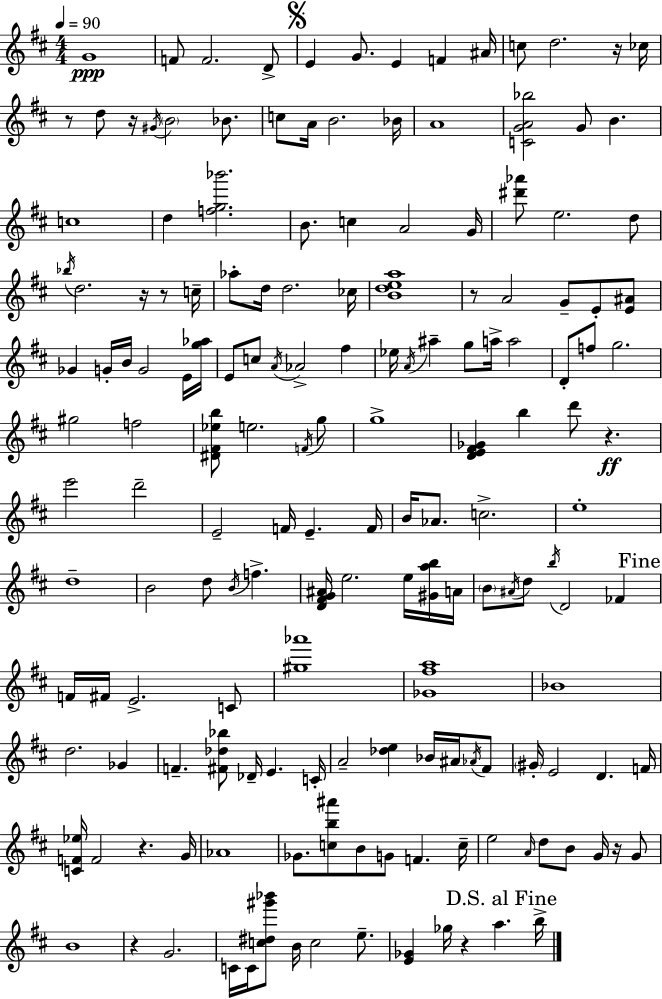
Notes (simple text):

G4/w F4/e F4/h. D4/e E4/q G4/e. E4/q F4/q A#4/s C5/e D5/h. R/s Cb5/s R/e D5/e R/s {G#4/s} B4/h Bb4/e. C5/e A4/s B4/h. Bb4/s A4/w [C4,G4,A4,Bb5]/h G4/e B4/q. C5/w D5/q [F5,G5,Bb6]/h. B4/e. C5/q A4/h G4/s [D#6,Ab6]/e E5/h. D5/e {Bb5/s} D5/h. R/s R/e C5/s Ab5/e D5/s D5/h. Cb5/s [B4,D5,E5,A5]/w R/e A4/h G4/e E4/e [E4,A#4]/e Gb4/q G4/s B4/s G4/h E4/s [G5,Ab5]/s E4/e C5/e {A4/s} Ab4/h F#5/q Eb5/s {A4/s} A#5/q G5/e A5/s A5/h D4/e F5/e G5/h. G#5/h F5/h [D#4,F#4,Eb5,B5]/e E5/h. {F4/s} G5/e G5/w [D4,E4,F#4,Gb4]/q B5/q D6/e R/q. E6/h D6/h E4/h F4/s E4/q. F4/s B4/s Ab4/e. C5/h. E5/w D5/w B4/h D5/e {B4/s} F5/q. [D4,F#4,G4,A#4]/s E5/h. E5/s [G#4,A5,B5]/s A4/s B4/e {A#4/s} D5/e {B5/s} D4/h Fb4/q F4/s F#4/s E4/h. C4/e [G#5,Ab6]/w [Gb4,F#5,A5]/w Bb4/w D5/h. Gb4/q F4/q. [F#4,Db5,Bb5]/e Db4/s E4/q. C4/s A4/h [Db5,E5]/q Bb4/s A#4/s {Ab4/s} F#4/e G#4/s E4/h D4/q. F4/s [C4,F4,Eb5]/s F4/h R/q. G4/s Ab4/w Gb4/e. [C5,B5,A#6]/e B4/e G4/e F4/q. C5/s E5/h {A4/s} D5/e B4/e G4/s R/s G4/e B4/w R/q G4/h. C4/s C4/s [C5,D#5,G#6,Bb6]/e B4/s C5/h E5/e. [E4,Gb4]/q Gb5/s R/q A5/q. B5/s